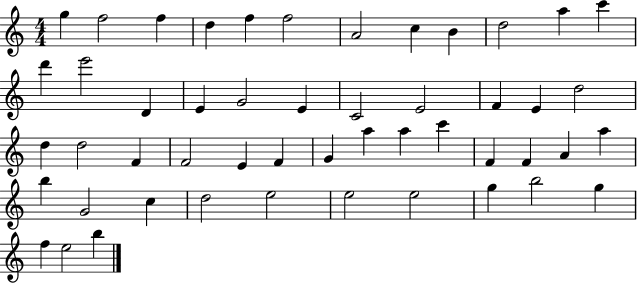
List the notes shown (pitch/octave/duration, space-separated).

G5/q F5/h F5/q D5/q F5/q F5/h A4/h C5/q B4/q D5/h A5/q C6/q D6/q E6/h D4/q E4/q G4/h E4/q C4/h E4/h F4/q E4/q D5/h D5/q D5/h F4/q F4/h E4/q F4/q G4/q A5/q A5/q C6/q F4/q F4/q A4/q A5/q B5/q G4/h C5/q D5/h E5/h E5/h E5/h G5/q B5/h G5/q F5/q E5/h B5/q